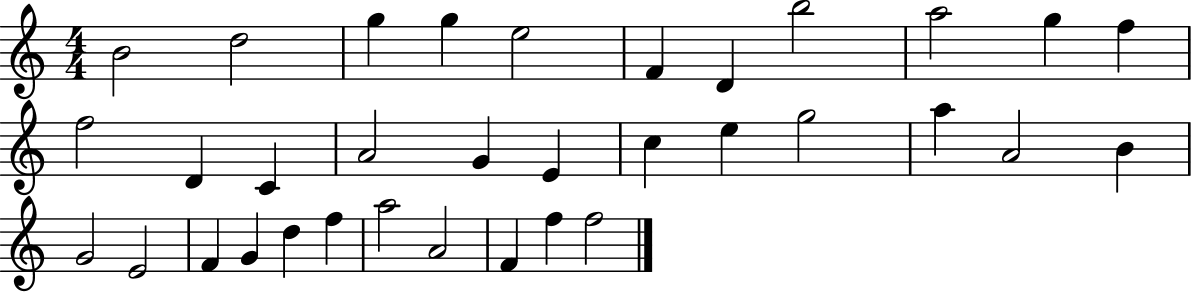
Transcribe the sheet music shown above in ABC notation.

X:1
T:
M:4/4
L:1/8
K:C
B4 d4 | g2 g2 e4 | F2 D2 b4 | a4 g2 f2 |
f4 D2 C2 | A4 G2 E2 | c2 e2 g4 | a2 A4 B2 |
G4 E4 | F2 G2 d2 f2 | a4 A4 | F2 f2 f4 |]